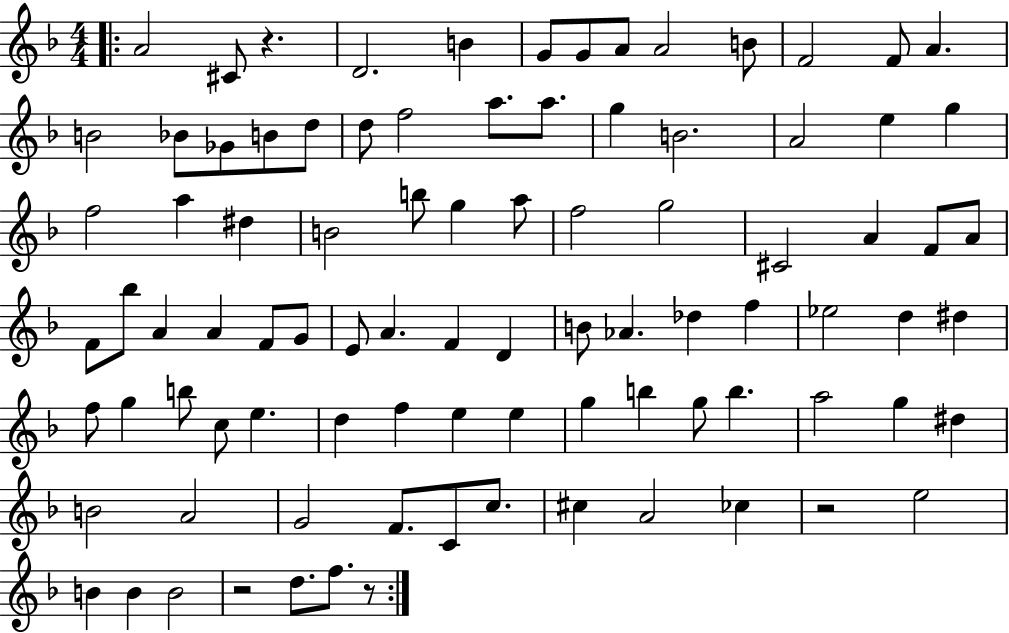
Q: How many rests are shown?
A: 4